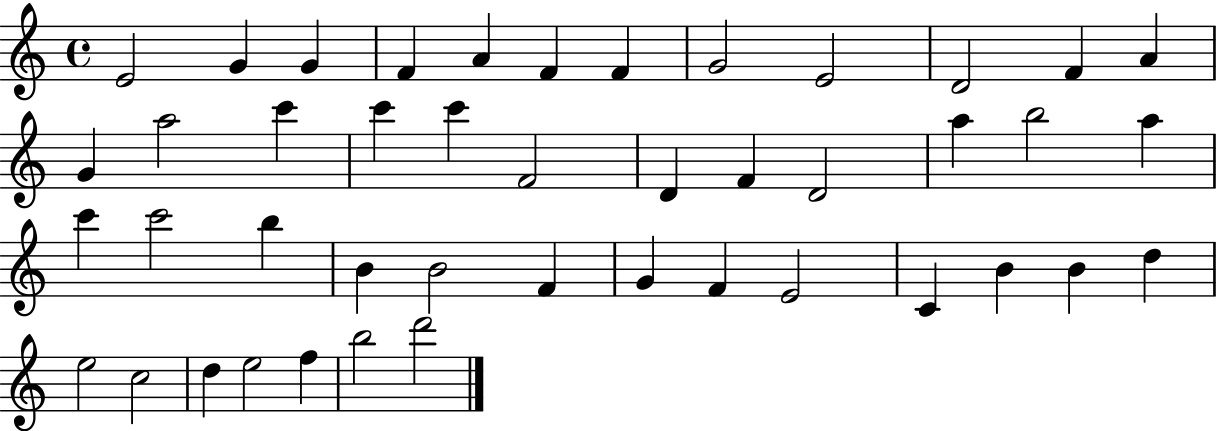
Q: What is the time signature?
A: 4/4